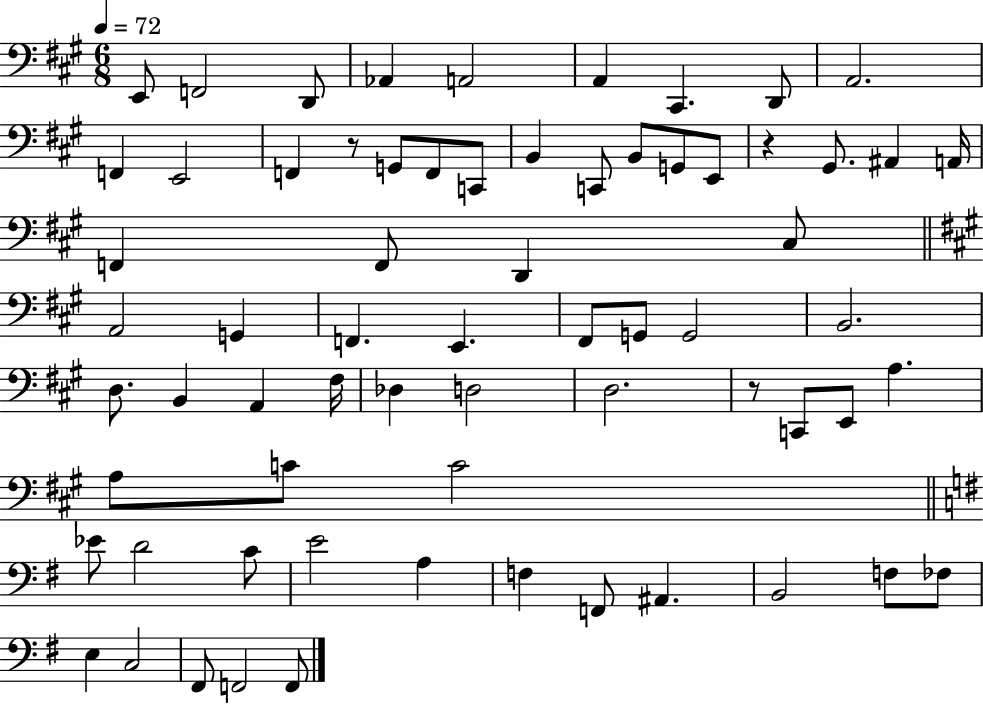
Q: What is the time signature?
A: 6/8